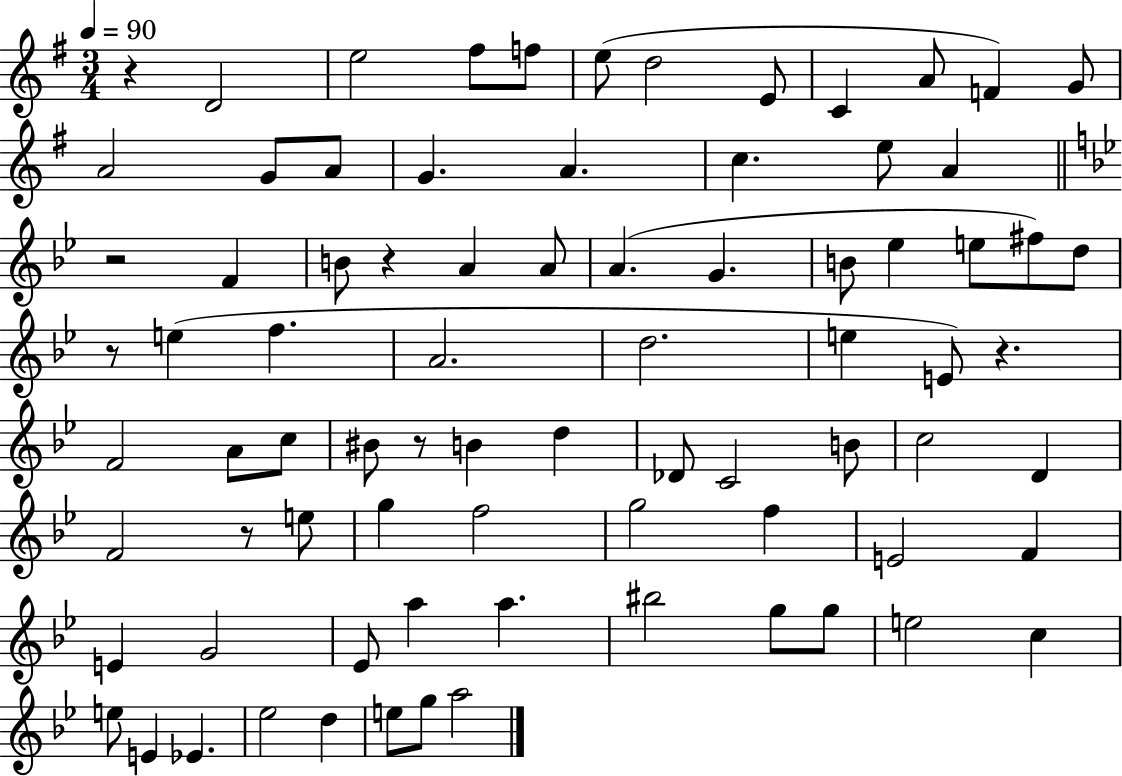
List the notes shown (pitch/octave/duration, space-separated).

R/q D4/h E5/h F#5/e F5/e E5/e D5/h E4/e C4/q A4/e F4/q G4/e A4/h G4/e A4/e G4/q. A4/q. C5/q. E5/e A4/q R/h F4/q B4/e R/q A4/q A4/e A4/q. G4/q. B4/e Eb5/q E5/e F#5/e D5/e R/e E5/q F5/q. A4/h. D5/h. E5/q E4/e R/q. F4/h A4/e C5/e B#4/e R/e B4/q D5/q Db4/e C4/h B4/e C5/h D4/q F4/h R/e E5/e G5/q F5/h G5/h F5/q E4/h F4/q E4/q G4/h Eb4/e A5/q A5/q. B#5/h G5/e G5/e E5/h C5/q E5/e E4/q Eb4/q. Eb5/h D5/q E5/e G5/e A5/h